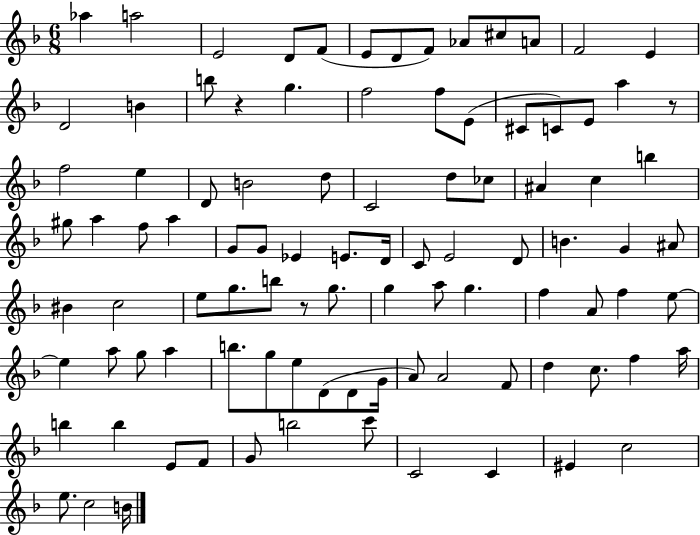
Ab5/q A5/h E4/h D4/e F4/e E4/e D4/e F4/e Ab4/e C#5/e A4/e F4/h E4/q D4/h B4/q B5/e R/q G5/q. F5/h F5/e E4/e C#4/e C4/e E4/e A5/q R/e F5/h E5/q D4/e B4/h D5/e C4/h D5/e Cb5/e A#4/q C5/q B5/q G#5/e A5/q F5/e A5/q G4/e G4/e Eb4/q E4/e. D4/s C4/e E4/h D4/e B4/q. G4/q A#4/e B#4/q C5/h E5/e G5/e. B5/e R/e G5/e. G5/q A5/e G5/q. F5/q A4/e F5/q E5/e E5/q A5/e G5/e A5/q B5/e. G5/e E5/e D4/e D4/e G4/s A4/e A4/h F4/e D5/q C5/e. F5/q A5/s B5/q B5/q E4/e F4/e G4/e B5/h C6/e C4/h C4/q E#4/q C5/h E5/e. C5/h B4/s